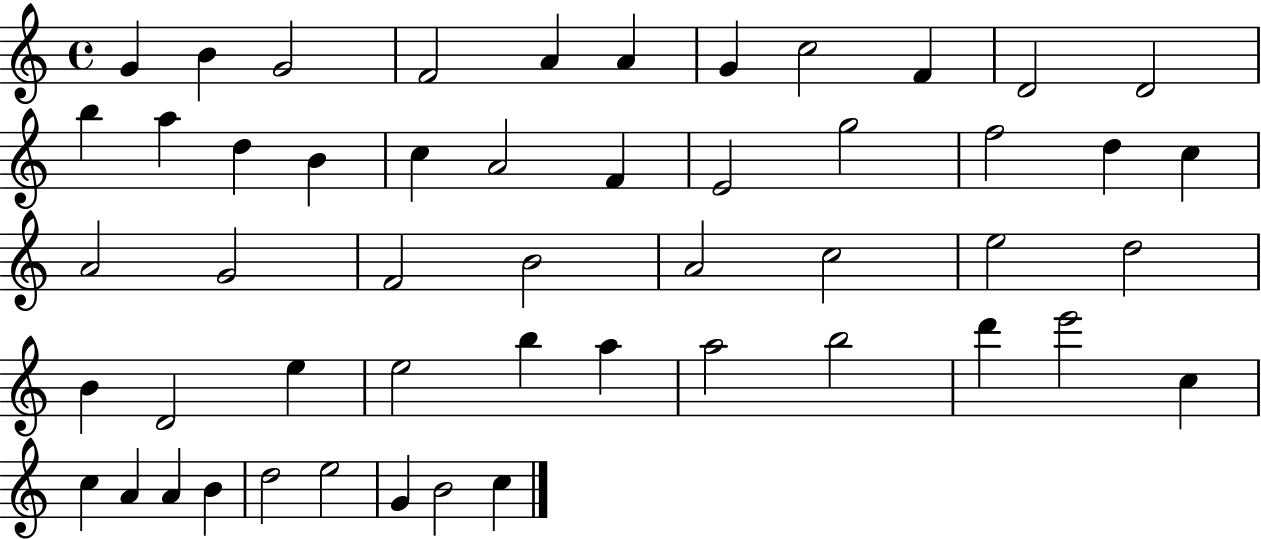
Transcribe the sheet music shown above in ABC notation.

X:1
T:
M:C
L:1/8
K:C
G2 B2 G4 | F4 A2 A2 | G2 c4 F2 | D4 D4 |
b2 a2 d2 B2 | c2 A4 F2 | E4 g4 | f4 d2 c2 |
A4 G4 | F4 B4 | A4 c4 | e4 d4 |
B2 D4 e2 | e4 b2 a2 | a4 b4 | d'2 e'4 c2 |
c2 A2 A2 B2 | d4 e4 | G2 B4 c2 |]